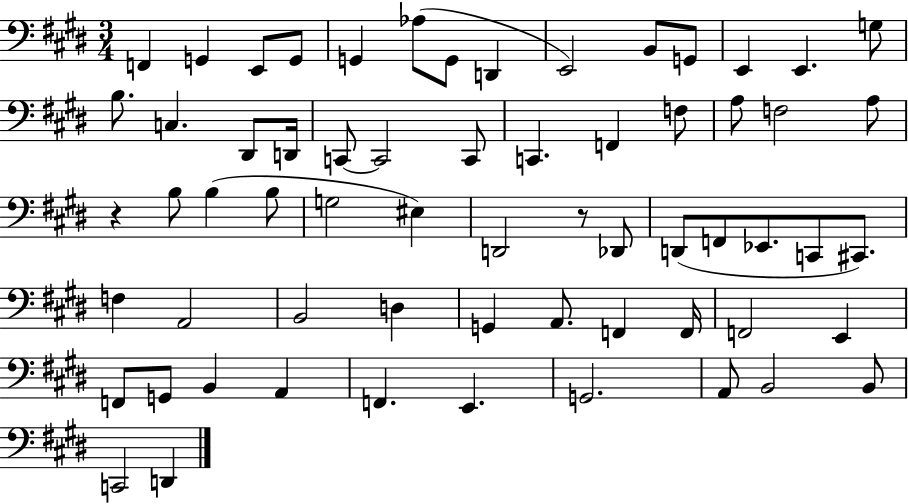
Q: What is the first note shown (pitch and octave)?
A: F2